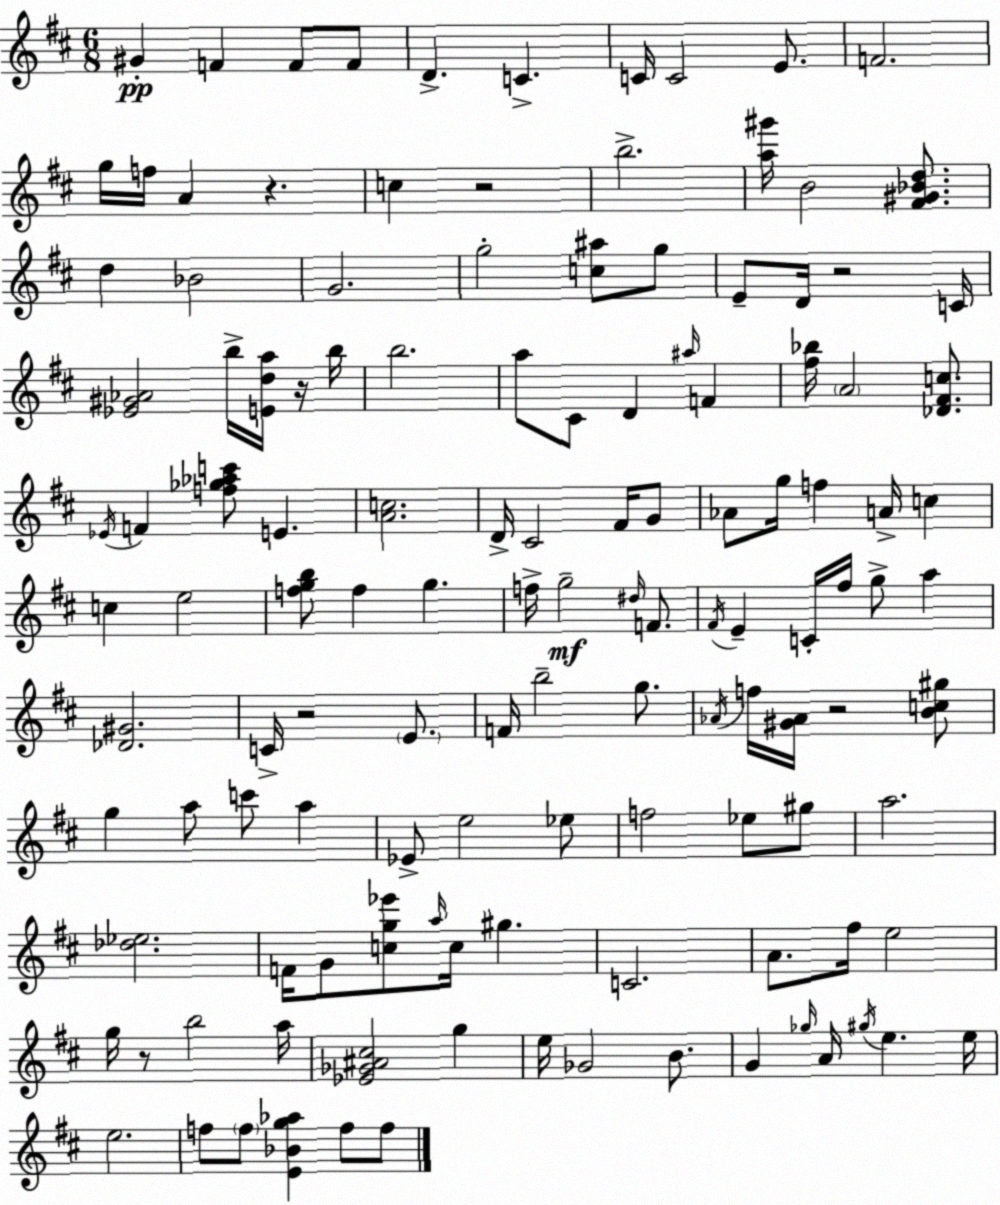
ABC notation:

X:1
T:
M:6/8
L:1/8
K:D
!pp!.^G2 =F2 =F =F | !accent!D3 !accent!=C3 | =C/2 =C4 E3/2 | =F6 |
g/2 =f/2 A2 z3 | =c2 z4 | !accent!b6 | [a^g']/2 B4 [F^G_Bd]3/2 |
d2 _B4 | G6 | .g4 [=c^a] g | !tenuto!E D/2 z4 =C/2 |
[_E^G_A]4 !accent!b/2 [=Ed=a]/2 z/2 b/2 | b6 | a C D2 {^a/2} =F2 | [f_b]/2 A4 [_DF=c]3/2 |
{/_E/2} =F2 [=f_g_a=c'] =E3 | [A=c]6 | !accent!D/2 C4 F/2 G | _A g/2 =f2 !accent!=A/2 =c2 |
=c2 e4 | [=fgb] =f2 g3 | !accent!=f/2 !mf!!tenuto!g4 {^d/2} =F3/2 | {/F/2} !tenuto!E2 .=C/2 f/2 !accent!g a2 |
[_D^G]6 | !accent!=C/2 z4 E3/2 | =F/2 !tenuto!b4 g3/2 | {/_A/2} =f/2 [^G_A]/2 z4 [B=c^g] |
g2 a =c' a2 | !accent!_E =e4 _e | =f4 _e ^g | a6 |
[_d_e]6 | =F/2 G [=cg_e'] {a/2} =c/2 ^g3 | =C6 | A3/2 f/2 e4 |
g/2 z b4 a/2 | [_E_G^Ac]4 =g2 | e/2 _G4 B3/2 | G2 {_g/2} A/2 {/^g/2} e3 e/2 |
e6 | =f =f [E_Bg_a]2 =f =f |]